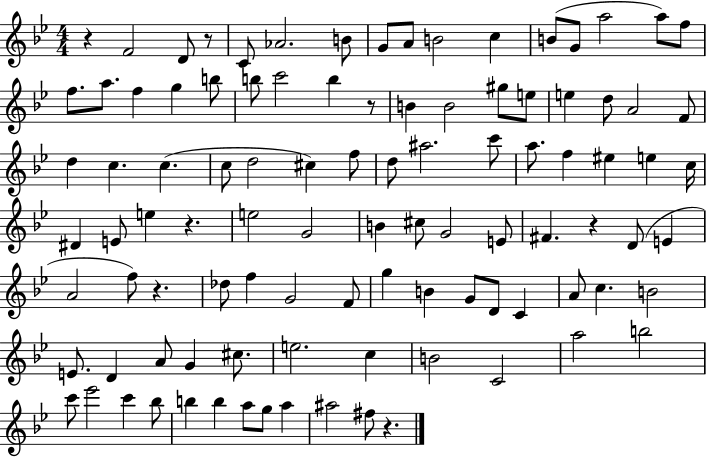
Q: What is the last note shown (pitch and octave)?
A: F#5